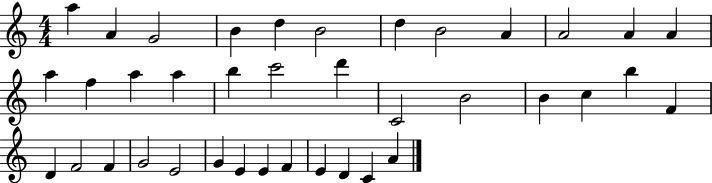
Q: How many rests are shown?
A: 0